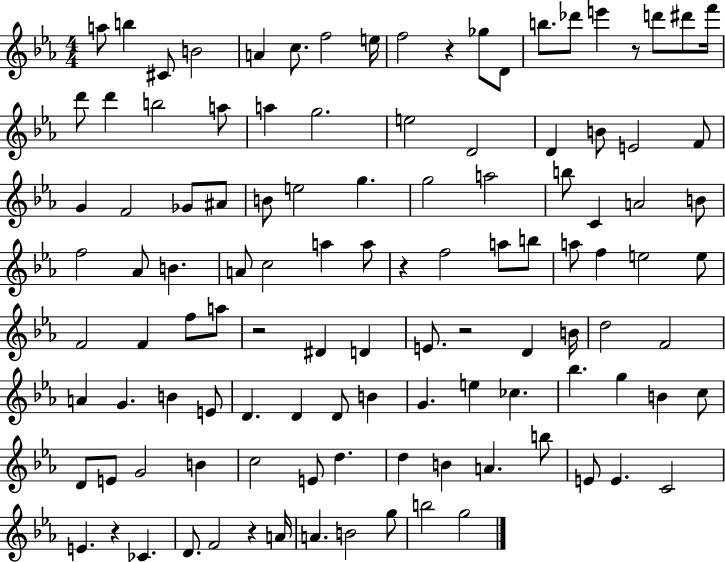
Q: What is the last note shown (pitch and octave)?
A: G5